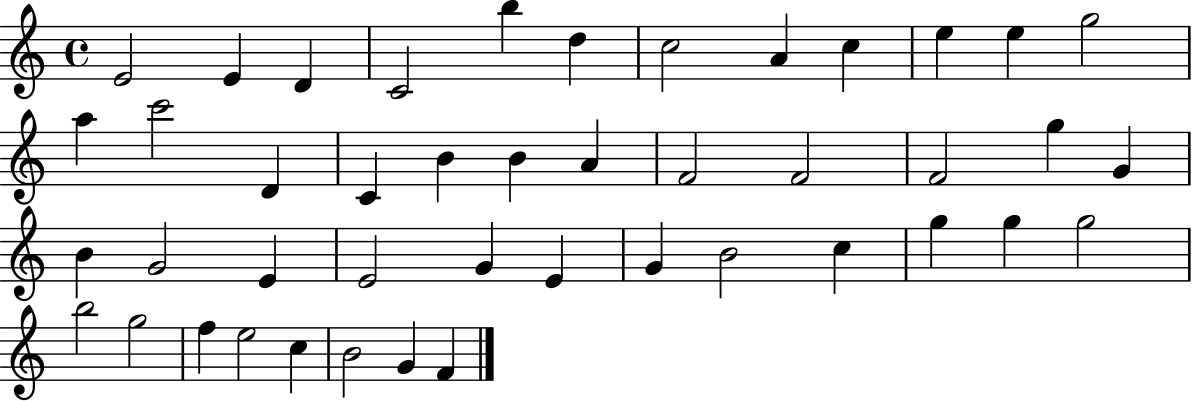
E4/h E4/q D4/q C4/h B5/q D5/q C5/h A4/q C5/q E5/q E5/q G5/h A5/q C6/h D4/q C4/q B4/q B4/q A4/q F4/h F4/h F4/h G5/q G4/q B4/q G4/h E4/q E4/h G4/q E4/q G4/q B4/h C5/q G5/q G5/q G5/h B5/h G5/h F5/q E5/h C5/q B4/h G4/q F4/q